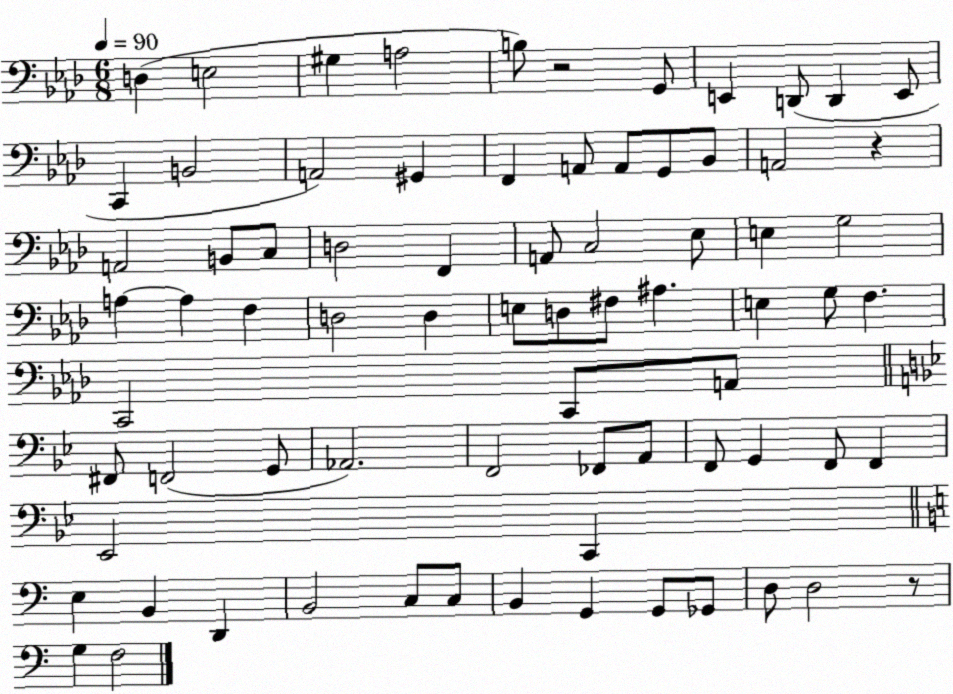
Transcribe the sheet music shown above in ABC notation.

X:1
T:
M:6/8
L:1/8
Q:1/4=90
K:Ab clef=bass
(=D,2 =E,4 | ^G,2 =A,4 | =B,) z4 G,, | =E,,2 (=D,, =D,,2 =E,, |
C,,2 =B,,4 | =A,,4) ^G,,2 | F,,2 =A,, =A,, G,, B,, | =A,,4 z2 |
=A,,4 =B,, C, | =D,4 F,,2 | =A,, C,4 E, | =E,2 G,4 |
=A,2- =A,2 F,2 | =D,4 =D,2 | =E, =D, ^F, ^A,3 | =E,2 G, F,3 |
C,,4 C,, =A,, ||
K:Gm clef=bass
^F,, (=F,,4 G,, | _A,,6) | F,,4 _F,, A,, | F,, G,,2 F,, F,,2 |
E,,4 C,,2 ||
K:C clef=bass
E,2 B,,2 D,,2 | B,,4 C, C, | B,,2 G,,2 G,, _G,, | D, D,4 z |
G,2 F,4 |]